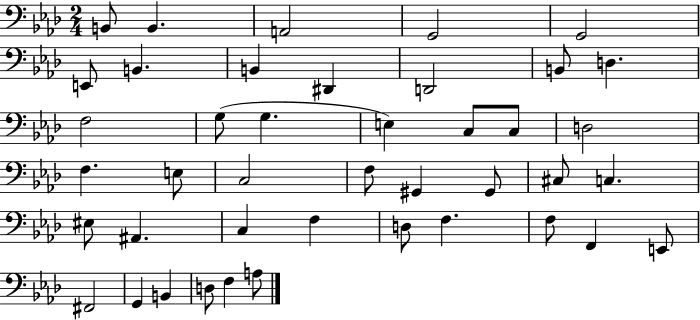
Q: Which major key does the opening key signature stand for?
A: Ab major